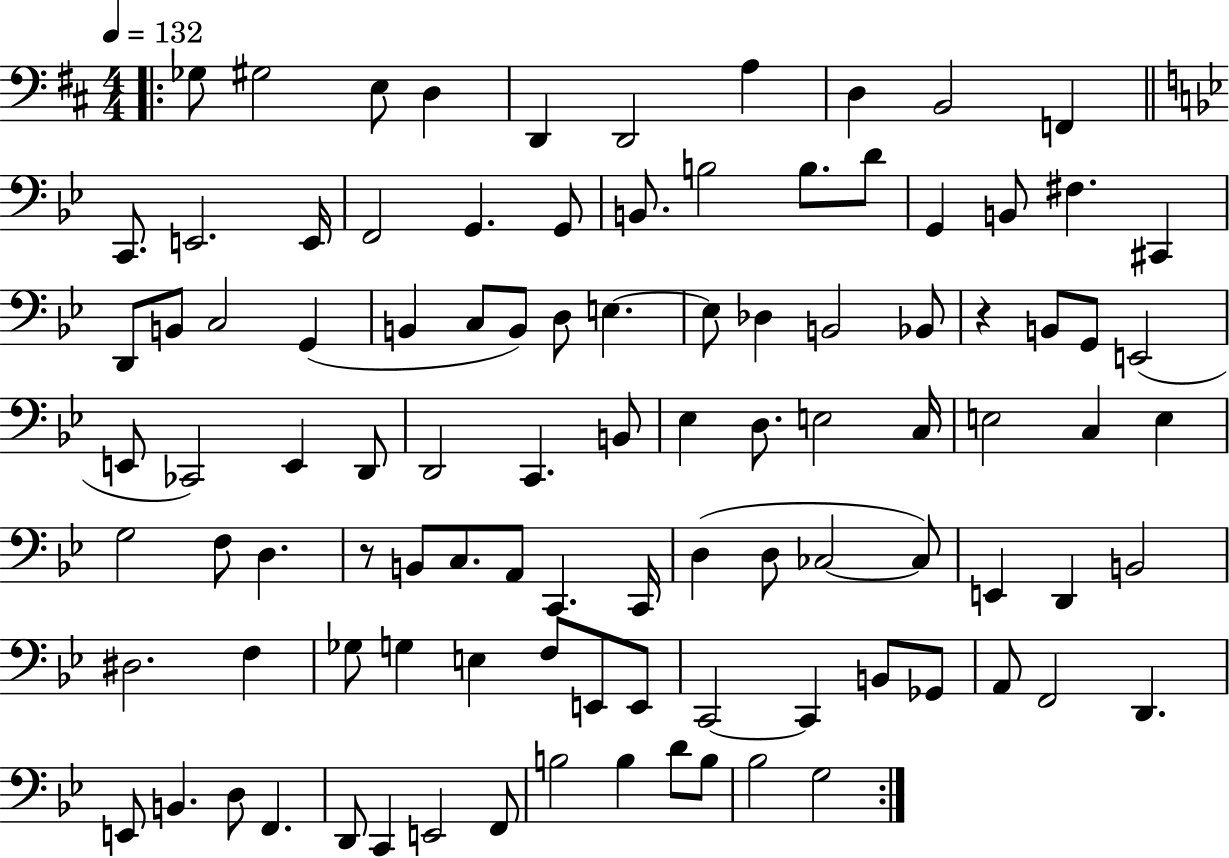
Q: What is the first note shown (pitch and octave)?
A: Gb3